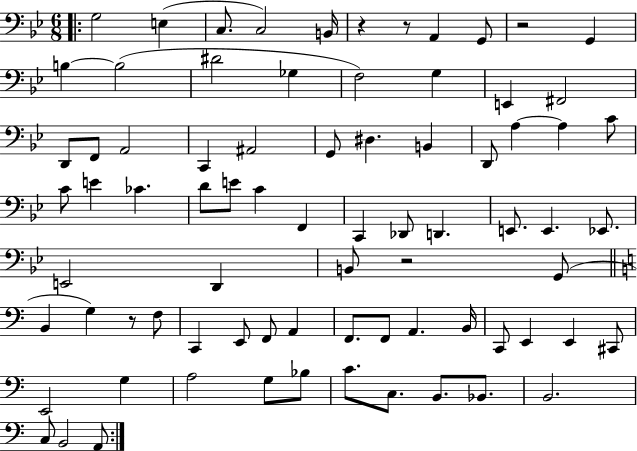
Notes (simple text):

G3/h E3/q C3/e. C3/h B2/s R/q R/e A2/q G2/e R/h G2/q B3/q B3/h D#4/h Gb3/q F3/h G3/q E2/q F#2/h D2/e F2/e A2/h C2/q A#2/h G2/e D#3/q. B2/q D2/e A3/q A3/q C4/e C4/e E4/q Cb4/q. D4/e E4/e C4/q F2/q C2/q Db2/e D2/q. E2/e. E2/q. Eb2/e. E2/h D2/q B2/e R/h G2/e B2/q G3/q R/e F3/e C2/q E2/e F2/e A2/q F2/e. F2/e A2/q. B2/s C2/e E2/q E2/q C#2/e E2/h G3/q A3/h G3/e Bb3/e C4/e. C3/e. B2/e. Bb2/e. B2/h. C3/e B2/h A2/e